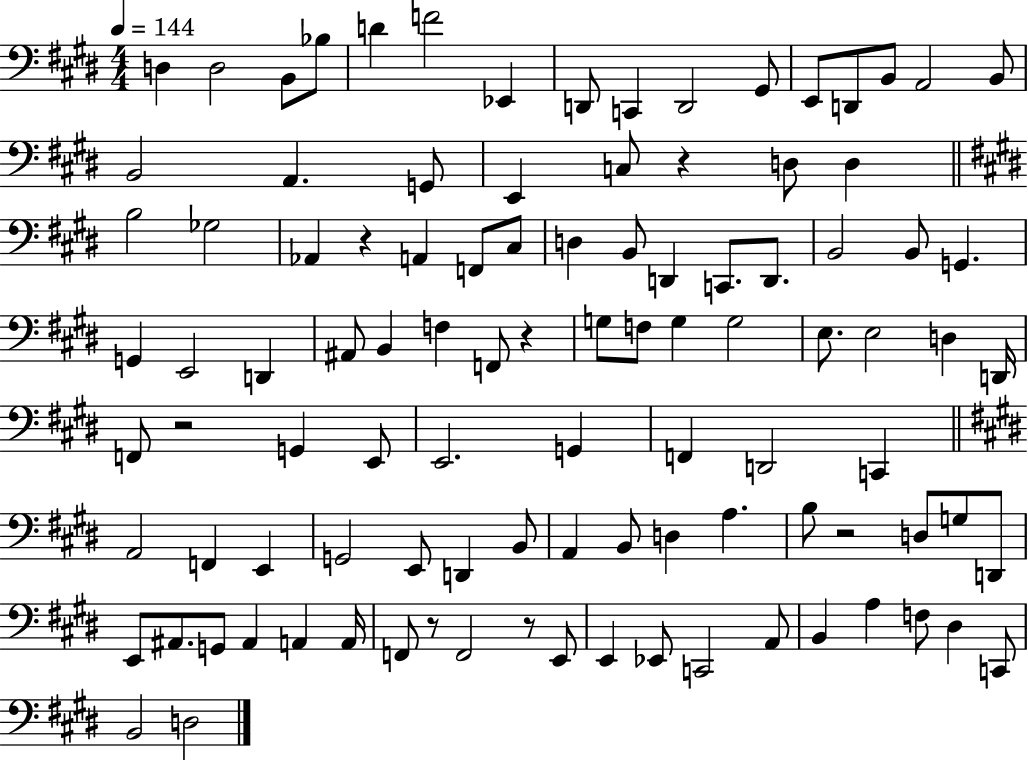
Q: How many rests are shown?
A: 7